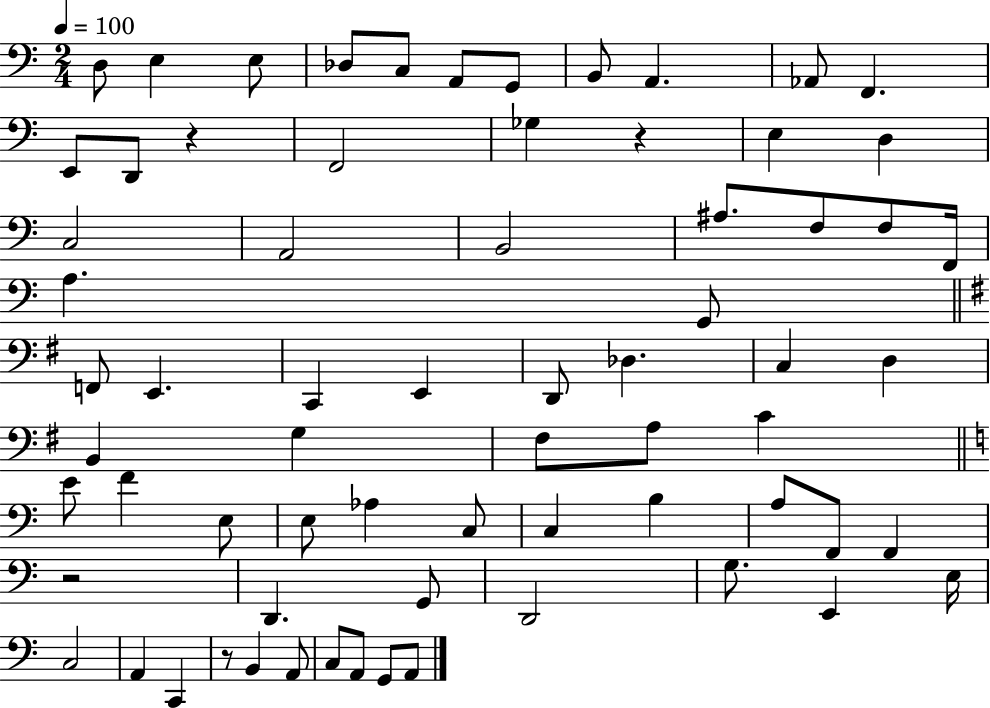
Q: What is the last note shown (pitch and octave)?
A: A2